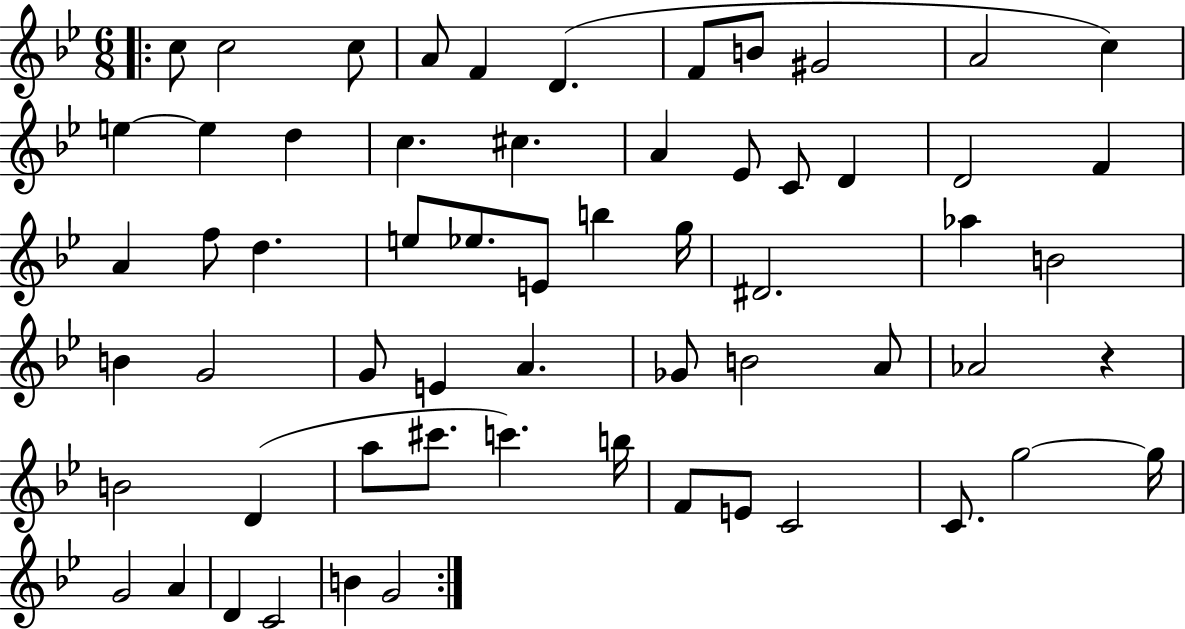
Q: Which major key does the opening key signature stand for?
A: Bb major